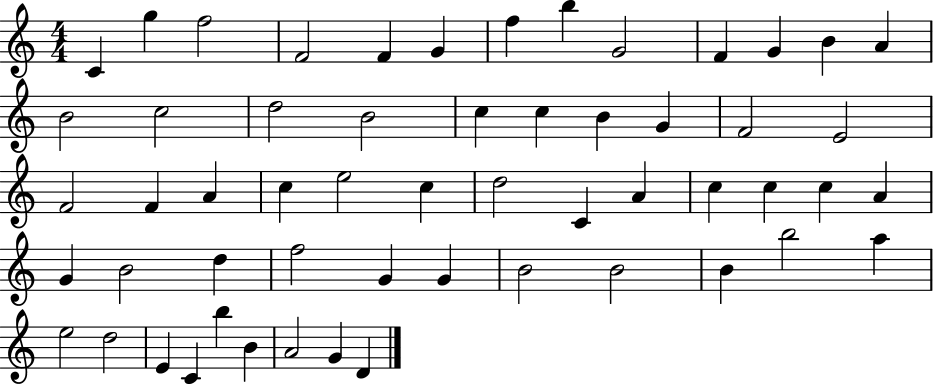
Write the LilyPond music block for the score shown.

{
  \clef treble
  \numericTimeSignature
  \time 4/4
  \key c \major
  c'4 g''4 f''2 | f'2 f'4 g'4 | f''4 b''4 g'2 | f'4 g'4 b'4 a'4 | \break b'2 c''2 | d''2 b'2 | c''4 c''4 b'4 g'4 | f'2 e'2 | \break f'2 f'4 a'4 | c''4 e''2 c''4 | d''2 c'4 a'4 | c''4 c''4 c''4 a'4 | \break g'4 b'2 d''4 | f''2 g'4 g'4 | b'2 b'2 | b'4 b''2 a''4 | \break e''2 d''2 | e'4 c'4 b''4 b'4 | a'2 g'4 d'4 | \bar "|."
}